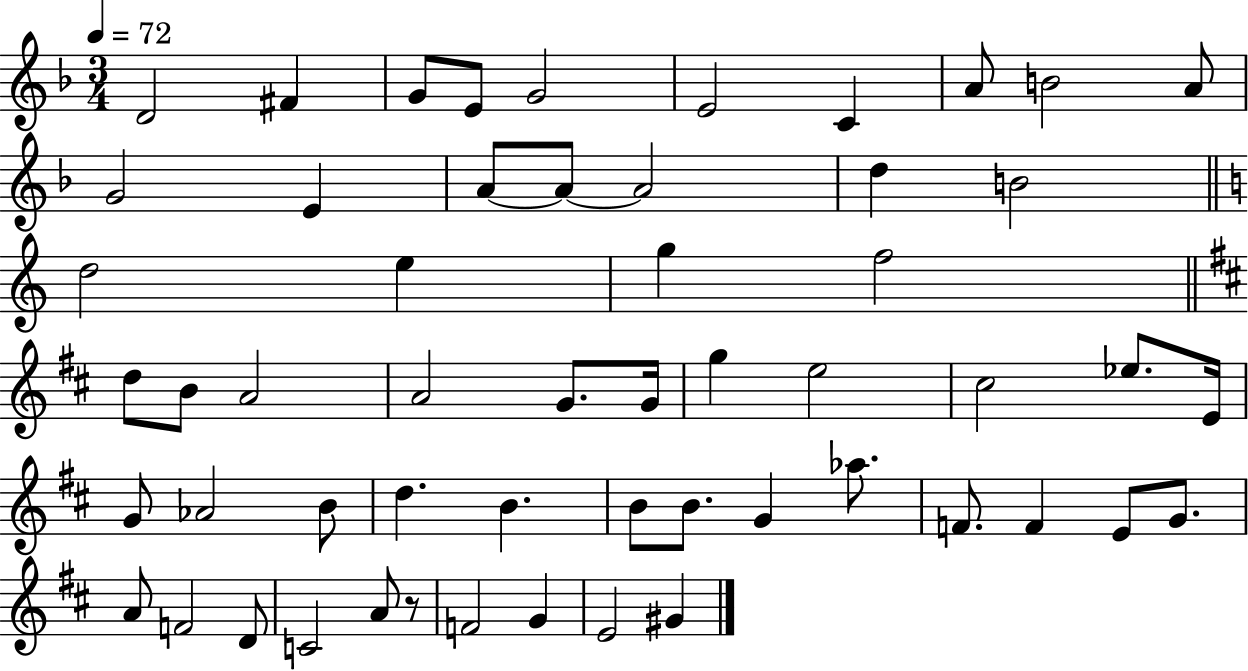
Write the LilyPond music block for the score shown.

{
  \clef treble
  \numericTimeSignature
  \time 3/4
  \key f \major
  \tempo 4 = 72
  d'2 fis'4 | g'8 e'8 g'2 | e'2 c'4 | a'8 b'2 a'8 | \break g'2 e'4 | a'8~ a'8~ a'2 | d''4 b'2 | \bar "||" \break \key c \major d''2 e''4 | g''4 f''2 | \bar "||" \break \key d \major d''8 b'8 a'2 | a'2 g'8. g'16 | g''4 e''2 | cis''2 ees''8. e'16 | \break g'8 aes'2 b'8 | d''4. b'4. | b'8 b'8. g'4 aes''8. | f'8. f'4 e'8 g'8. | \break a'8 f'2 d'8 | c'2 a'8 r8 | f'2 g'4 | e'2 gis'4 | \break \bar "|."
}